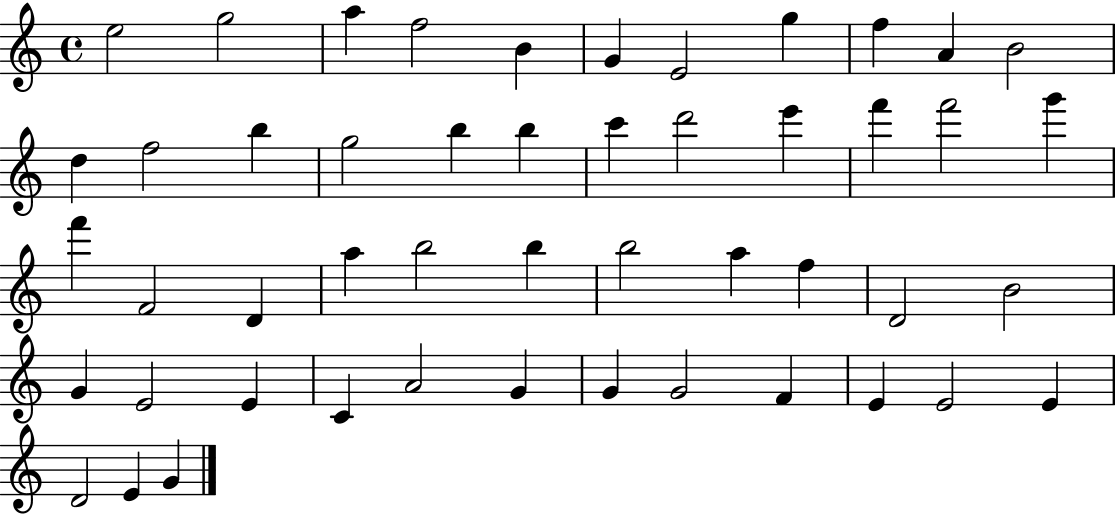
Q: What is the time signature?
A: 4/4